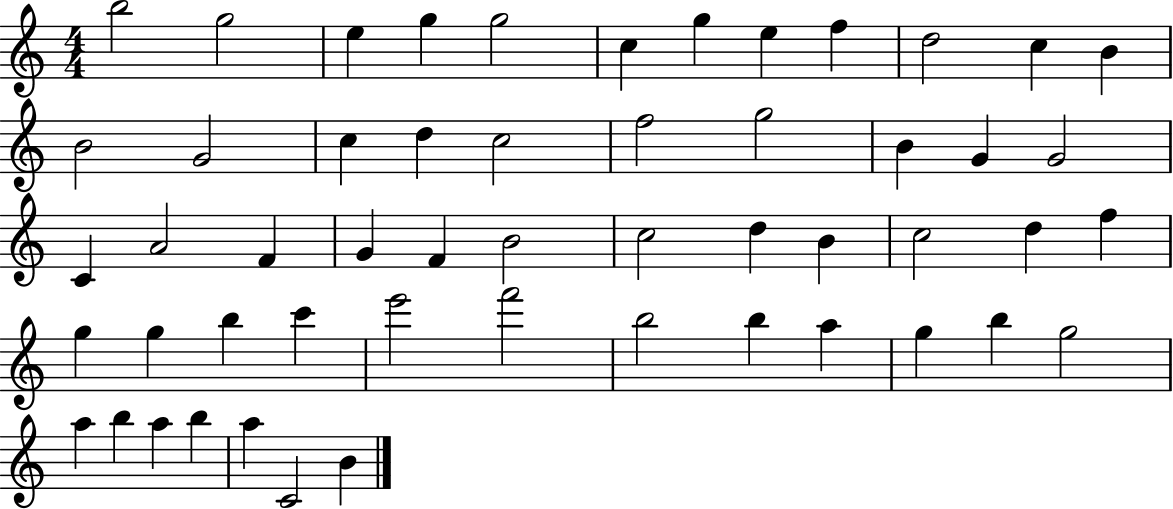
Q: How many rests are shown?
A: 0